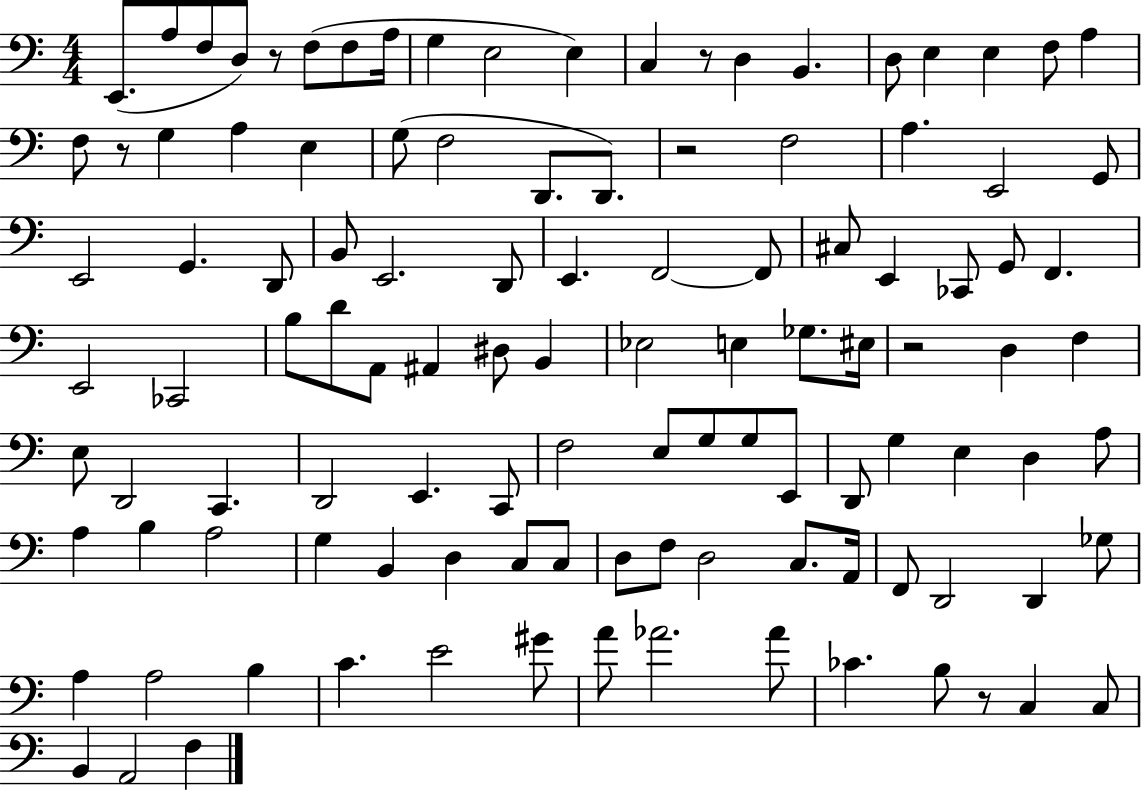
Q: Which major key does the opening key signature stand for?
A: C major